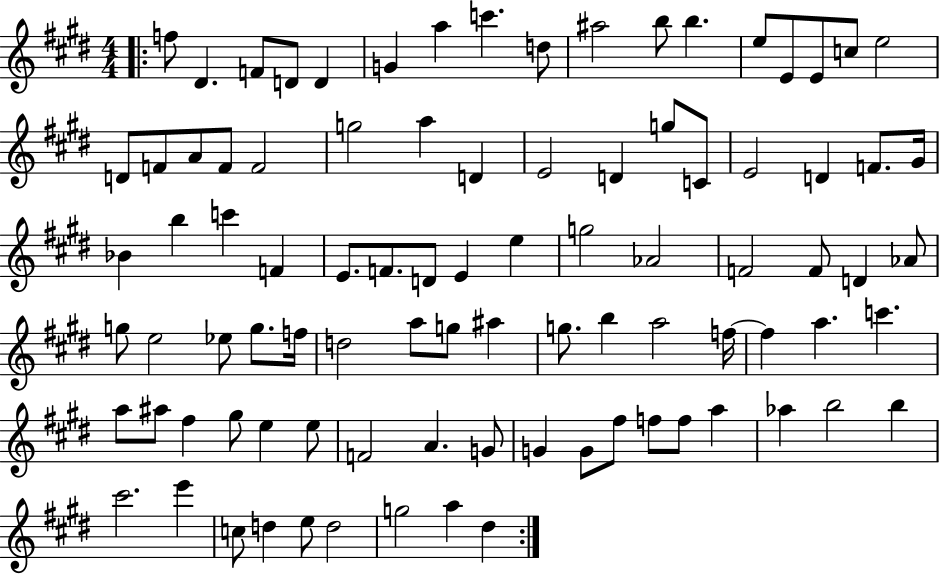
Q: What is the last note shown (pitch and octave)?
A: D#5